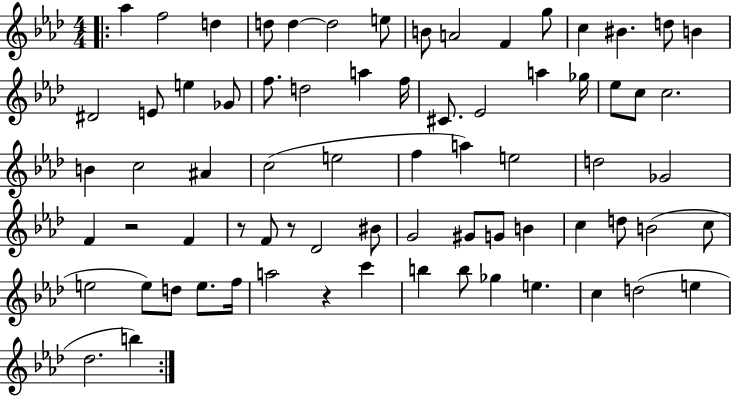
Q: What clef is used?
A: treble